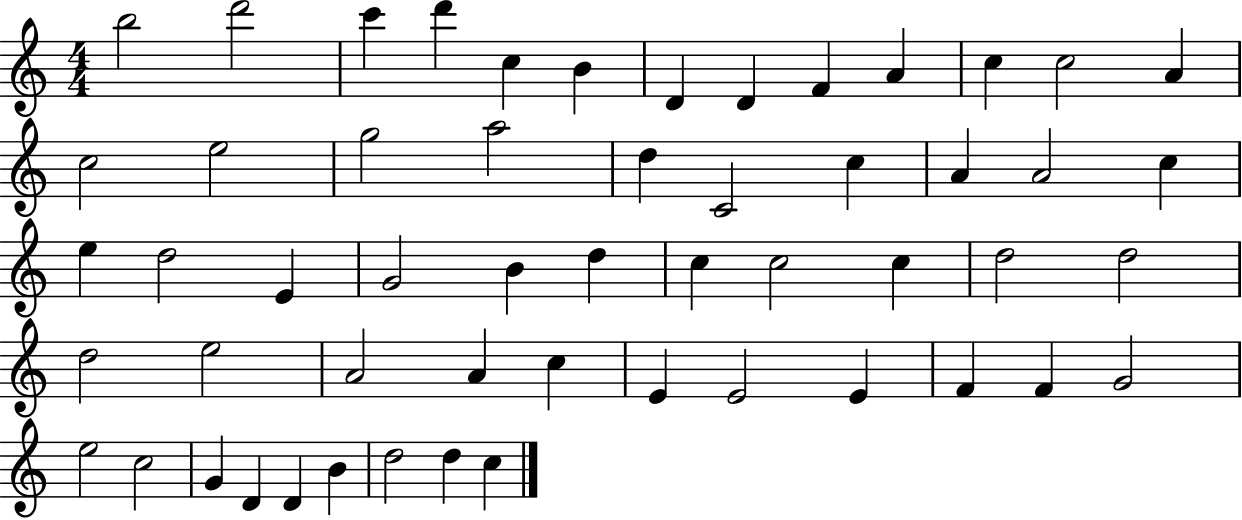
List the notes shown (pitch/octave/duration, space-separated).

B5/h D6/h C6/q D6/q C5/q B4/q D4/q D4/q F4/q A4/q C5/q C5/h A4/q C5/h E5/h G5/h A5/h D5/q C4/h C5/q A4/q A4/h C5/q E5/q D5/h E4/q G4/h B4/q D5/q C5/q C5/h C5/q D5/h D5/h D5/h E5/h A4/h A4/q C5/q E4/q E4/h E4/q F4/q F4/q G4/h E5/h C5/h G4/q D4/q D4/q B4/q D5/h D5/q C5/q